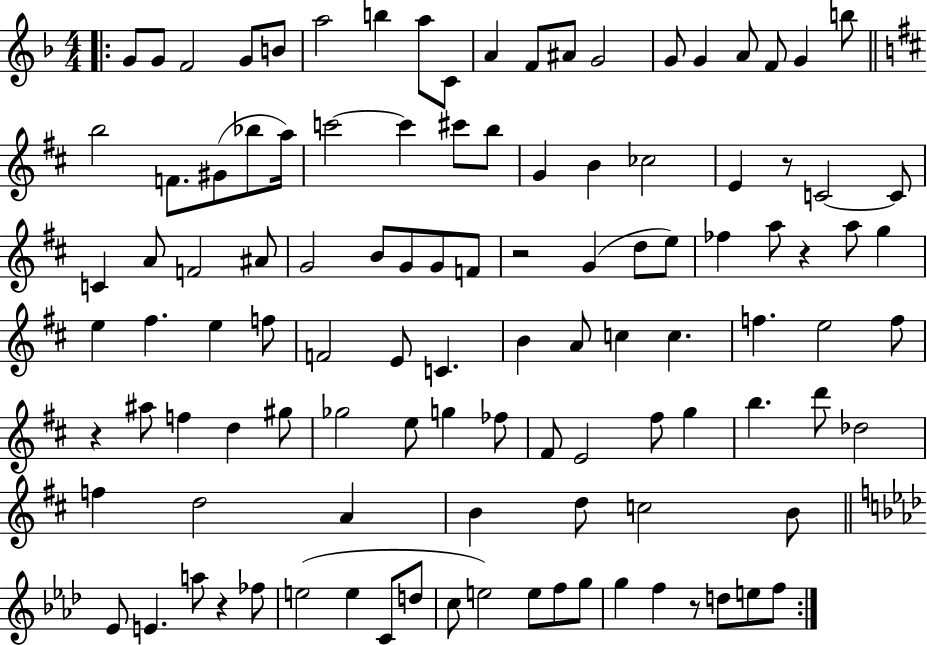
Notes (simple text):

G4/e G4/e F4/h G4/e B4/e A5/h B5/q A5/e C4/e A4/q F4/e A#4/e G4/h G4/e G4/q A4/e F4/e G4/q B5/e B5/h F4/e. G#4/e Bb5/e A5/s C6/h C6/q C#6/e B5/e G4/q B4/q Cb5/h E4/q R/e C4/h C4/e C4/q A4/e F4/h A#4/e G4/h B4/e G4/e G4/e F4/e R/h G4/q D5/e E5/e Fb5/q A5/e R/q A5/e G5/q E5/q F#5/q. E5/q F5/e F4/h E4/e C4/q. B4/q A4/e C5/q C5/q. F5/q. E5/h F5/e R/q A#5/e F5/q D5/q G#5/e Gb5/h E5/e G5/q Fb5/e F#4/e E4/h F#5/e G5/q B5/q. D6/e Db5/h F5/q D5/h A4/q B4/q D5/e C5/h B4/e Eb4/e E4/q. A5/e R/q Fb5/e E5/h E5/q C4/e D5/e C5/e E5/h E5/e F5/e G5/e G5/q F5/q R/e D5/e E5/e F5/e